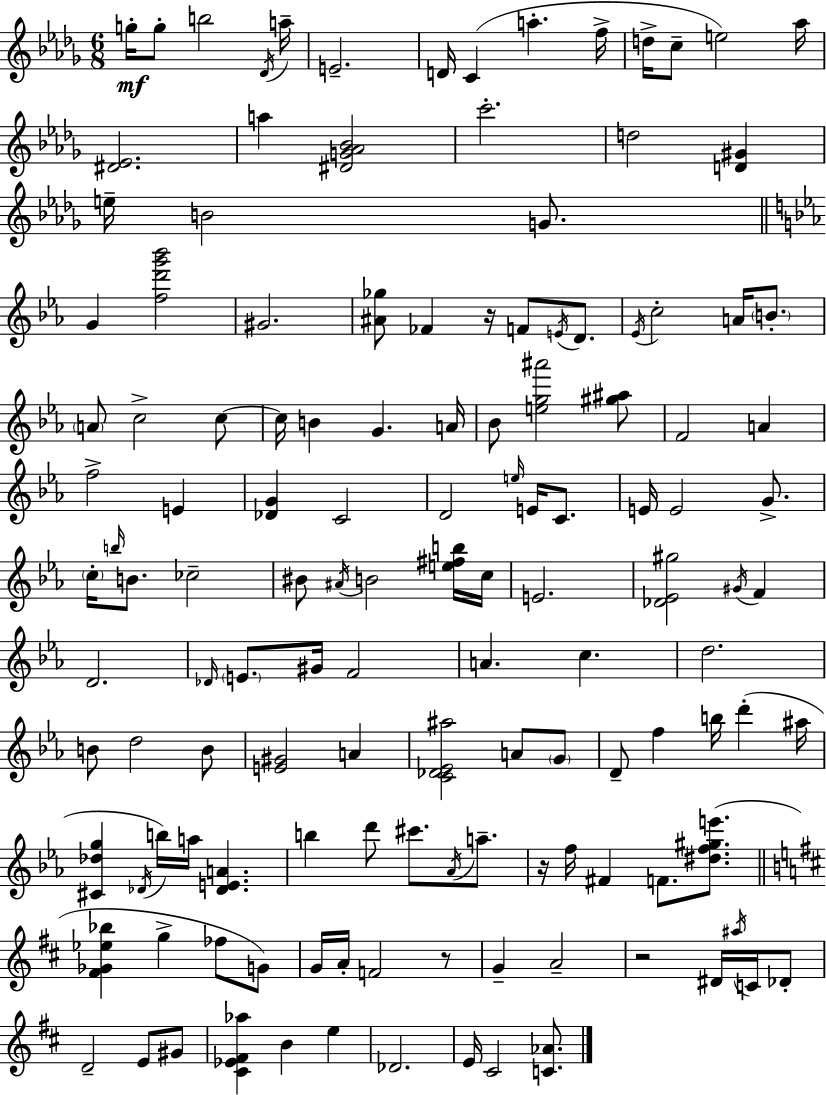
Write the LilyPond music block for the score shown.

{
  \clef treble
  \numericTimeSignature
  \time 6/8
  \key bes \minor
  g''16-.\mf g''8-. b''2 \acciaccatura { des'16 } a''16-- | e'2.-- | d'16 c'4( a''4.-. f''16-> | d''16-> c''8-- e''2) aes''16 | \break <dis' ees'>2. | a''4 <dis' g' aes' bes'>2 | c'''2.-. | d''2 <d' gis'>4 | \break e''16-- b'2 g'8. | \bar "||" \break \key ees \major g'4 <f'' d''' g''' bes'''>2 | gis'2. | <ais' ges''>8 fes'4 r16 f'8 \acciaccatura { e'16 } d'8. | \acciaccatura { ees'16 } c''2-. a'16 \parenthesize b'8.-. | \break \parenthesize a'8 c''2-> c''8~ | c''16 b'4 g'4. a'16 | bes'8 <e'' g'' ais'''>2 <gis'' ais''>8 | f'2 a'4 | \break f''2-> e'4 | <des' g'>4 c'2 | d'2 \grace { e''16 } e'16 c'8. | e'16 e'2 g'8.-> | \break \parenthesize c''16-. \grace { b''16 } b'8. ces''2-- | bis'8 \acciaccatura { ais'16 } b'2 <e'' fis'' b''>16 c''16 | e'2. | <des' ees' gis''>2 \acciaccatura { gis'16 } f'4 | \break d'2. | \grace { des'16 } \parenthesize e'8. gis'16 f'2 | a'4. c''4. | d''2. | \break b'8 d''2 b'8 | <e' gis'>2 a'4 | <c' des' ees' ais''>2 a'8 \parenthesize g'8 | d'8-- f''4 b''16 d'''4-.( ais''16 | \break <cis' des'' g''>4 \acciaccatura { des'16 } b''16) a''16 <des' e' a'>4. | b''4 d'''8 cis'''8. \acciaccatura { aes'16 } a''8.-- | r16 f''16 fis'4 f'8. <dis'' f'' gis'' e'''>8.( | \bar "||" \break \key d \major <fis' ges' ees'' bes''>4 g''4-> fes''8 g'8) | g'16 a'16-. f'2 r8 | g'4-- a'2-- | r2 dis'16 \acciaccatura { ais''16 } c'16 des'8-. | \break d'2-- e'8 gis'8 | <cis' ees' fis' aes''>4 b'4 e''4 | des'2. | e'16 cis'2 <c' aes'>8. | \break \bar "|."
}